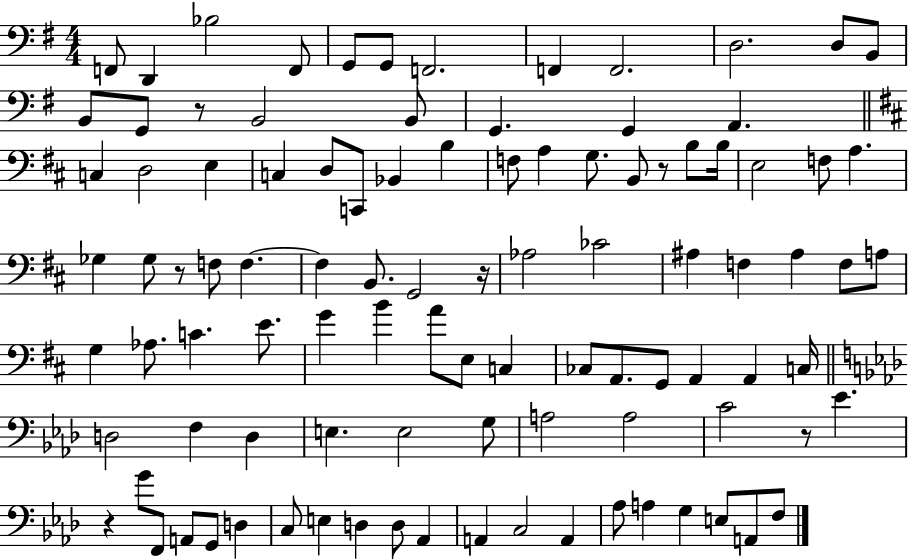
F2/e D2/q Bb3/h F2/e G2/e G2/e F2/h. F2/q F2/h. D3/h. D3/e B2/e B2/e G2/e R/e B2/h B2/e G2/q. G2/q A2/q. C3/q D3/h E3/q C3/q D3/e C2/e Bb2/q B3/q F3/e A3/q G3/e. B2/e R/e B3/e B3/s E3/h F3/e A3/q. Gb3/q Gb3/e R/e F3/e F3/q. F3/q B2/e. G2/h R/s Ab3/h Cb4/h A#3/q F3/q A#3/q F3/e A3/e G3/q Ab3/e. C4/q. E4/e. G4/q B4/q A4/e E3/e C3/q Cb3/e A2/e. G2/e A2/q A2/q C3/s D3/h F3/q D3/q E3/q. E3/h G3/e A3/h A3/h C4/h R/e Eb4/q. R/q G4/e F2/e A2/e G2/e D3/q C3/e E3/q D3/q D3/e Ab2/q A2/q C3/h A2/q Ab3/e A3/q G3/q E3/e A2/e F3/e